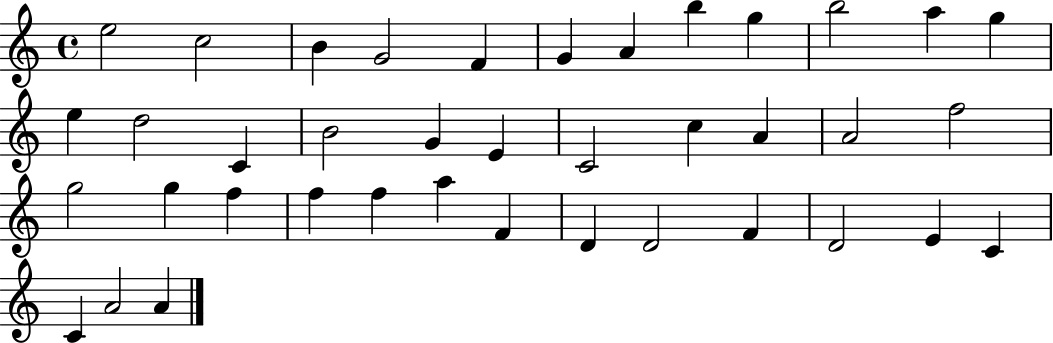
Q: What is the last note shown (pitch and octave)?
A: A4